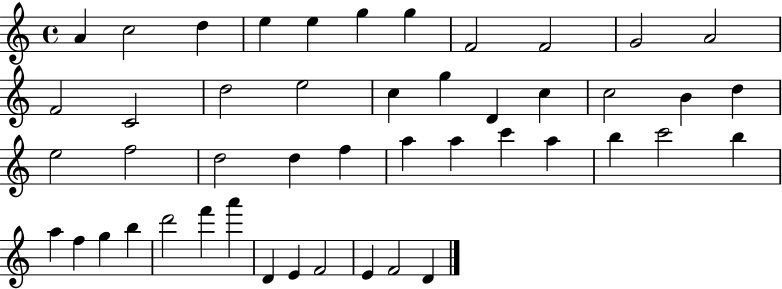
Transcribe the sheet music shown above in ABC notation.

X:1
T:
M:C
L:1/8
K:C
A2 c4 d2 | e2 e2 g2 g2 | F4 F4 | G4 A4 |
F4 C4 | d4 e4 | c2 g2 D2 c2 | c4 B2 d2 |
e4 f4 | d4 d2 f2 | a2 a2 c'2 a2 | b2 c'4 b2 |
a2 f2 g2 b2 | d'4 f'2 a'2 | D2 E2 F4 | E2 F4 D2 |]